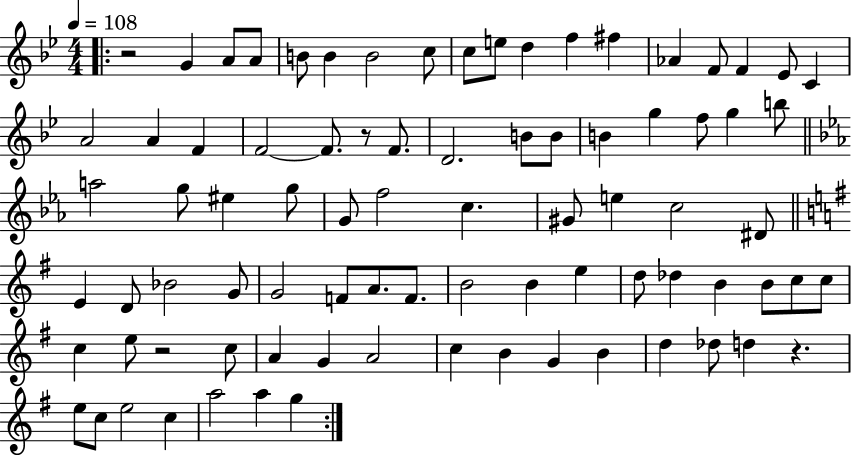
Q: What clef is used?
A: treble